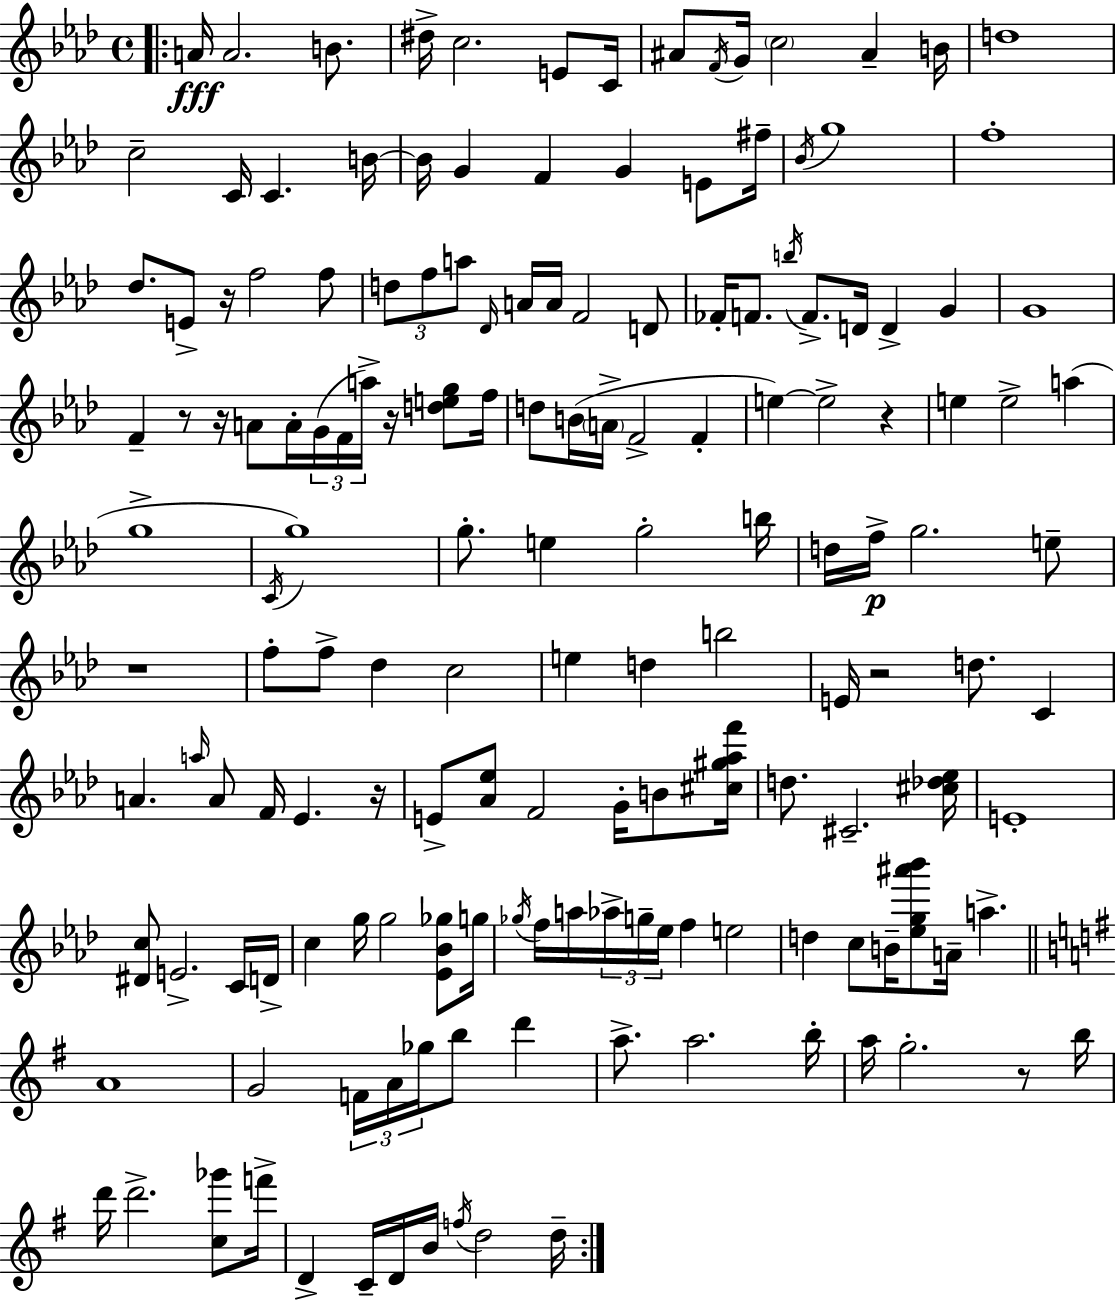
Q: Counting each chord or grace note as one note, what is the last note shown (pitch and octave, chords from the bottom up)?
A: D5